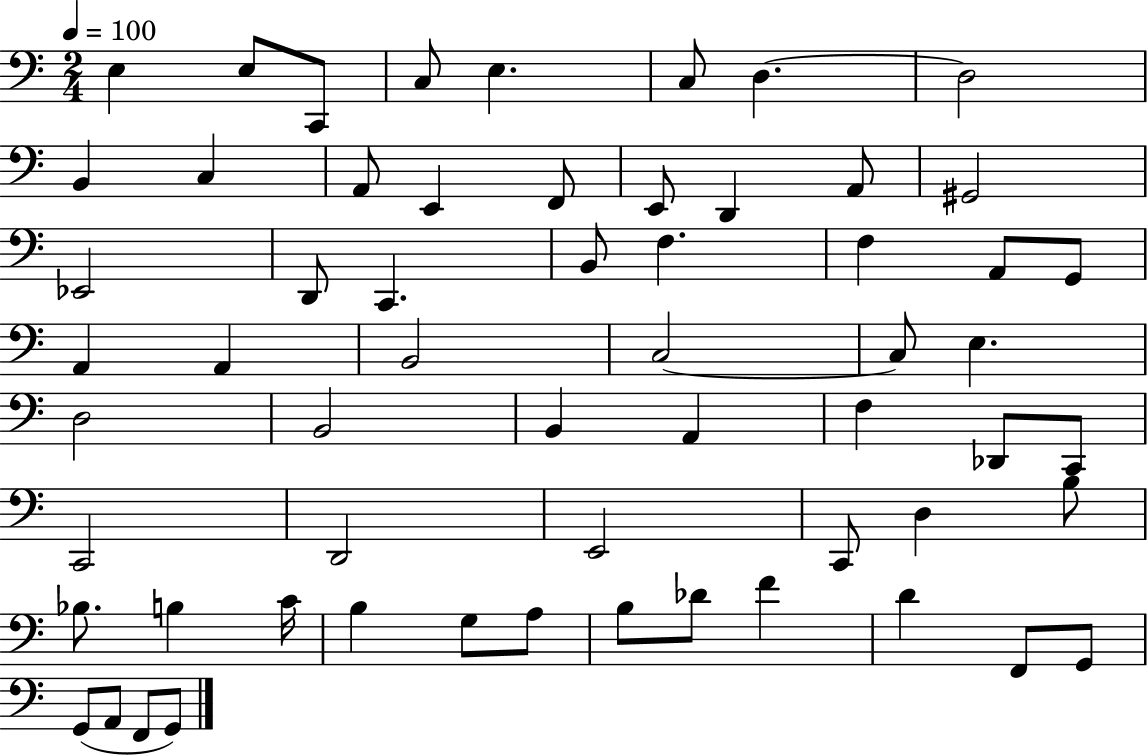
E3/q E3/e C2/e C3/e E3/q. C3/e D3/q. D3/h B2/q C3/q A2/e E2/q F2/e E2/e D2/q A2/e G#2/h Eb2/h D2/e C2/q. B2/e F3/q. F3/q A2/e G2/e A2/q A2/q B2/h C3/h C3/e E3/q. D3/h B2/h B2/q A2/q F3/q Db2/e C2/e C2/h D2/h E2/h C2/e D3/q B3/e Bb3/e. B3/q C4/s B3/q G3/e A3/e B3/e Db4/e F4/q D4/q F2/e G2/e G2/e A2/e F2/e G2/e